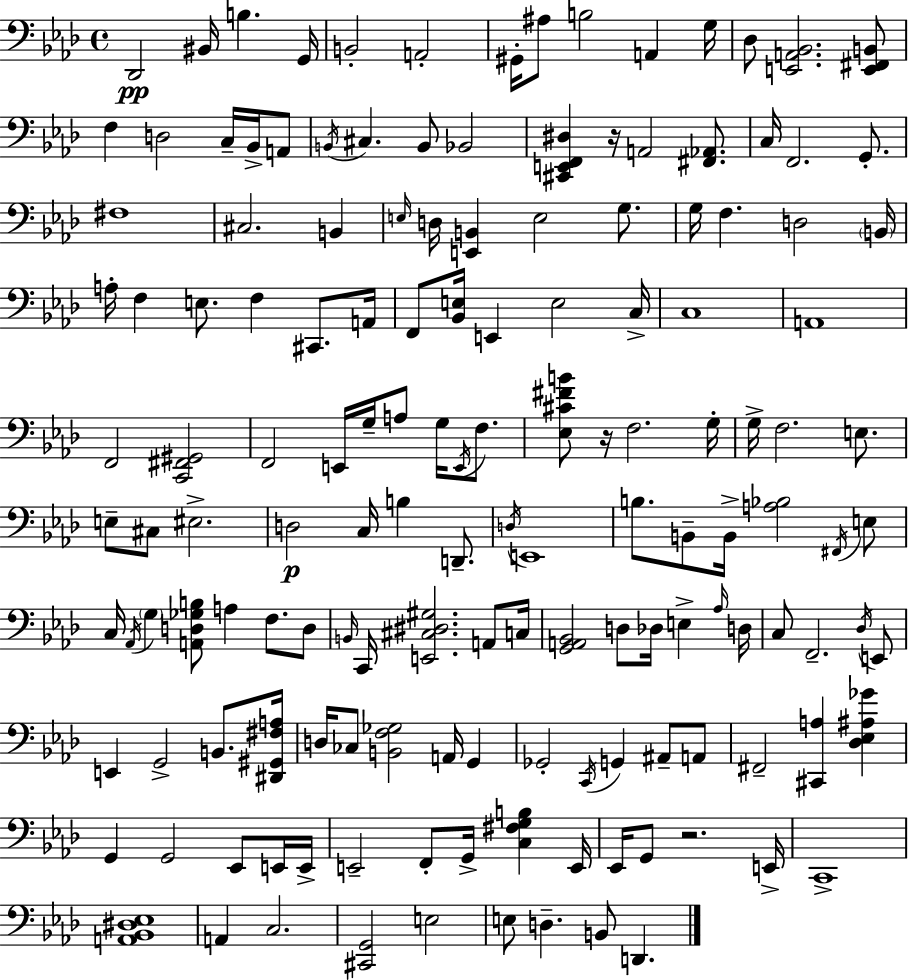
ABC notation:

X:1
T:
M:C
L:1/8
K:Ab clef=bass
!pp!D,,4 ^B,,/2 =B,3 G,,/2 | .=B,,4 .=A,,4 | .^G,,/2 ^A, =B,4 =A,,2 =G,/2 | D, [=E,,=A,,B,,]6 [=E,,^F,,=B,,] |
F,2 =D,4 !tenuto!C,/2 !accent!B,,/2 =A,, | {/=B,,/2} ^C,3 =B,, _B,,4 | [^C,,=E,,F,,^D,]2 z/2 =A,,4 [^F,,_A,,]3/2 | C,/2 F,,6 .G,,3/2 |
^F,8 | ^C,6 =B,,2 | {=E,/2} =D,/2 [=E,,=B,,]2 =E,4 G,3/2 | G,/2 F,3 =D,4 =B,,/2 |
.=A,/2 F,2 =E,3/2 F,2 ^C,,3/2 =A,,/2 | F,, [B,,=E,]/2 =E,,2 =E,4 !accent!C,/2 | C,8 | =A,,8 |
F,,4 [C,,^F,,^G,,]4 | F,,4 =E,,/2 !tenuto!G,/2 =A, G,/2 {/=E,,/2} F,3/2 | [E,^C^F=B] z/2 =F,6 .G,/2 | !accent!G,/2 F,6 =E,3/2 |
!tenuto!=E, ^C, !accent!^E,6 | !p!=D,4 C,/2 =B,2 !tenuto!=D,,3/2 | {/=D,/2} =E,,8 | =B,3/2 !tenuto!=B,, !accent!=B,,/2 [=A,_B,]4 {/^F,,/2} =E, |
C,/2 {/A,,/2} G,2 [=A,,=D,_G,=B,] =A,2 F,3/2 =D, | {=B,,/2} C,,/2 [=E,,^C,^D,^G,]6 =A,, =C,/2 | [G,,=A,,B,,]4 =D, _D,/2 !accent!=E,2 {_A,/2} =D,/2 | C, !tenuto!F,,6 {/D,/2} =E,, |
=E,,2 !accent!G,,4 =B,,3/2 [^D,,^G,,^F,=A,]/2 | =D,/2 _C, [=B,,F,_G,]4 =A,,/2 =G,,2 | ._G,,4 {/C,,/2} =G,,2 !tenuto!^A,, =A,, | !tenuto!^F,,4 [^C,,=A,]2 [D,E,^A,_G]2 |
G,,2 G,,4 E,, =E,,/2 !accent!=E,,/2 | !tenuto!=E,,4 .F,, !accent!G,,/2 [C,^F,G,=B,]2 =E,,/2 | E,,/2 G,, z6 !accent!=E,,/2 | !accent!C,,8 |
[=A,,B,,^D,E,]8 | =A,,2 C,6 | [^C,,G,,]4 =E,4 | =E, !tenuto!=D,3 =B,, =D,,3 |]